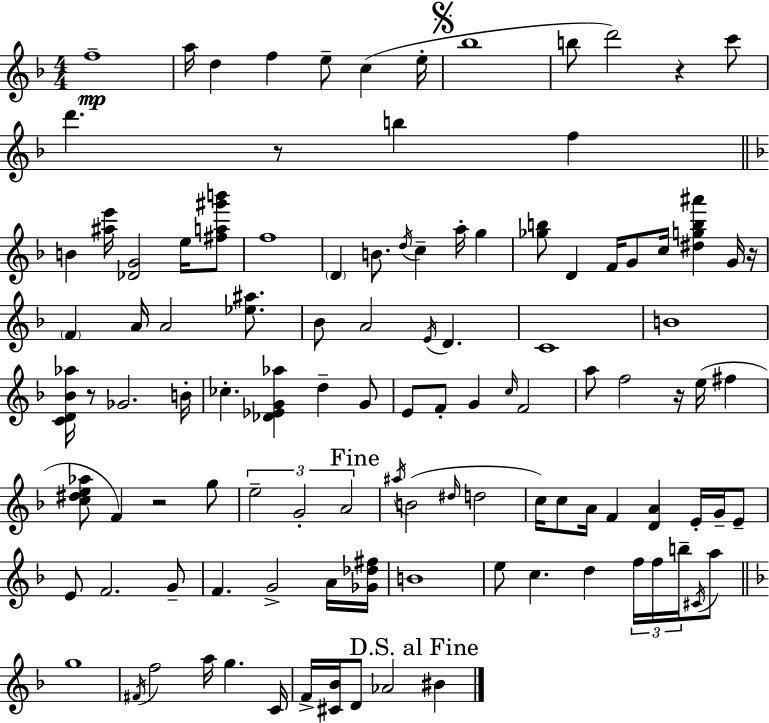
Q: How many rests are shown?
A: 6